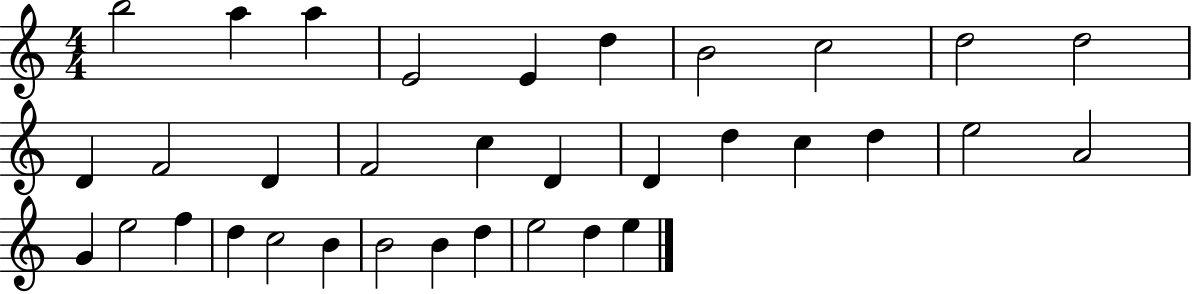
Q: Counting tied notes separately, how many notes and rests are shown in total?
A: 34